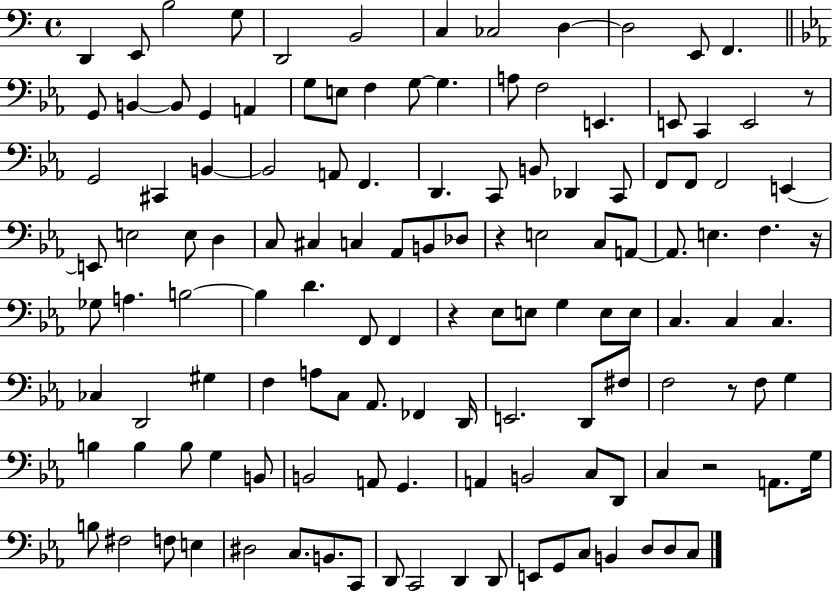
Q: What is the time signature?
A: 4/4